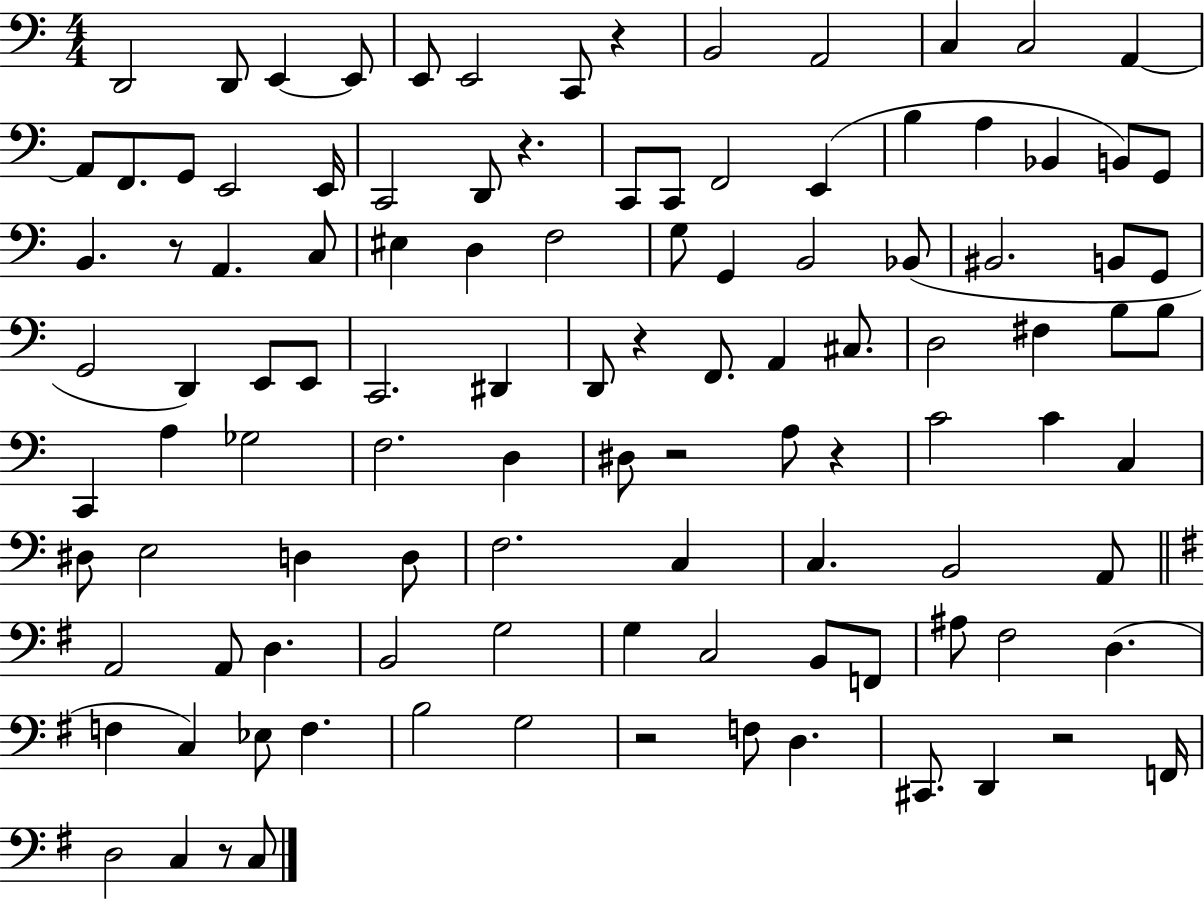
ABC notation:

X:1
T:
M:4/4
L:1/8
K:C clef=bass
D,,4 D,, E,,2- E,, | E,, E,,4 C,, z2 | B,,4 A,,4 | C,2 C,4 A,,2- |
A,, F,,3/2 G,, E,,4 E,,/2 | C,,4 D,, z3 | C,, C,, F,,4 (E,,2 | B,2 A,2 _B,,2 =B,,) G,, |
B,,3 z A,,3 C, | ^E,2 D,2 F,4 | G, G,,2 B,,4 (_B,, | ^B,,6 =B,, G,, |
G,,4 D,,2) E,, E,, | C,,6 ^D,,2 | D,, z2 F,,3/2 A,,2 ^C,3/2 | D,4 ^F,2 B, B, |
C,,2 A,2 _G,4 | F,6 D,2 | ^D, z4 A, z2 | C4 C2 C,2 |
^D, E,4 =D,2 =D, | F,6 C,2 | C,3 B,,4 A,, ||
K:G clef=bass
A,,4 A,, D,3 | B,,4 G,4 | G,2 C,4 B,, =F,, | ^A, F,4 (D,3 |
=F,2 C,2) _E, =F,3 | B,4 G,4 | z4 =F, D,3 | ^C,,3/2 D,,2 z4 =F,,/2 |
D,4 C,2 z C, |]